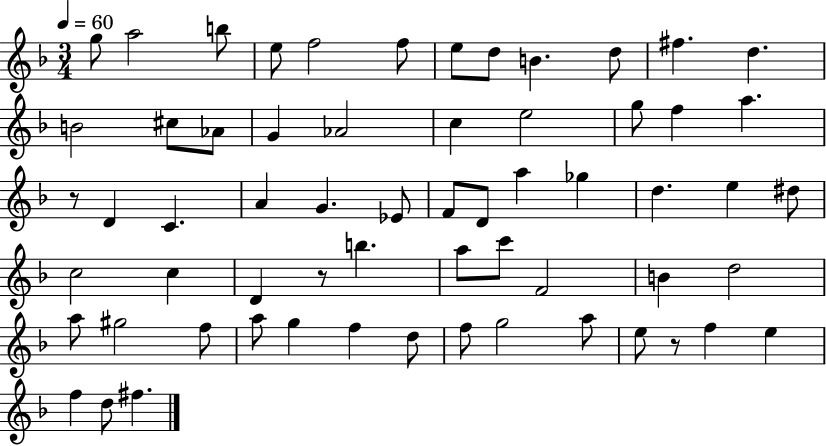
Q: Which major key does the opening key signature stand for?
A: F major